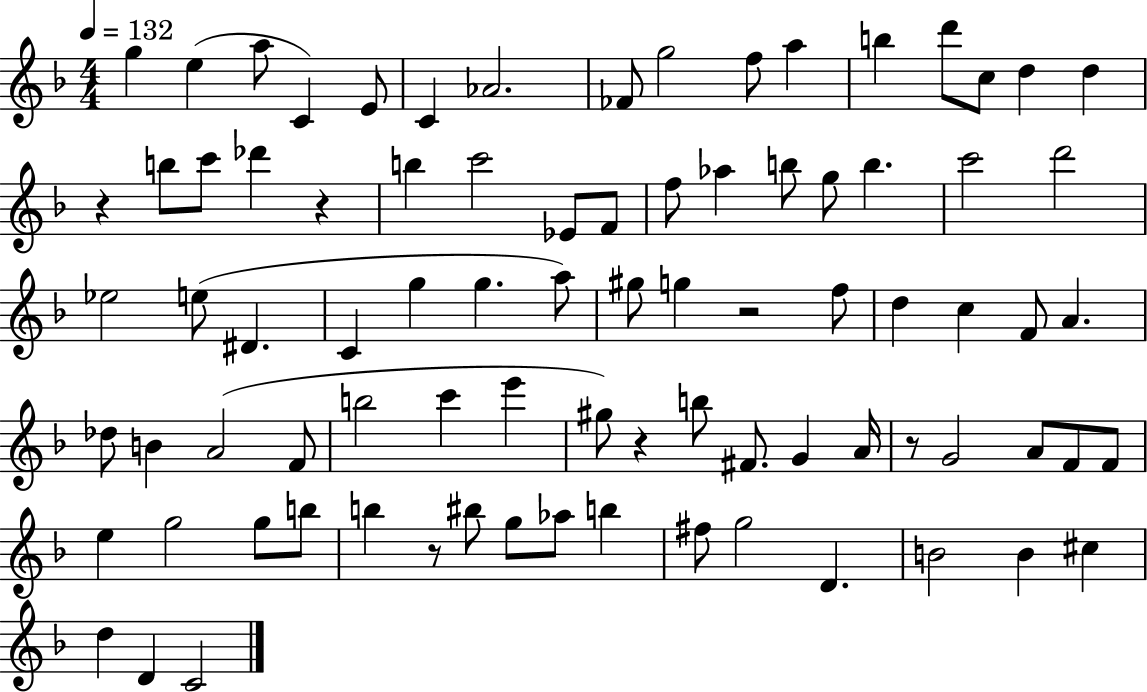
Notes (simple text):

G5/q E5/q A5/e C4/q E4/e C4/q Ab4/h. Fb4/e G5/h F5/e A5/q B5/q D6/e C5/e D5/q D5/q R/q B5/e C6/e Db6/q R/q B5/q C6/h Eb4/e F4/e F5/e Ab5/q B5/e G5/e B5/q. C6/h D6/h Eb5/h E5/e D#4/q. C4/q G5/q G5/q. A5/e G#5/e G5/q R/h F5/e D5/q C5/q F4/e A4/q. Db5/e B4/q A4/h F4/e B5/h C6/q E6/q G#5/e R/q B5/e F#4/e. G4/q A4/s R/e G4/h A4/e F4/e F4/e E5/q G5/h G5/e B5/e B5/q R/e B#5/e G5/e Ab5/e B5/q F#5/e G5/h D4/q. B4/h B4/q C#5/q D5/q D4/q C4/h